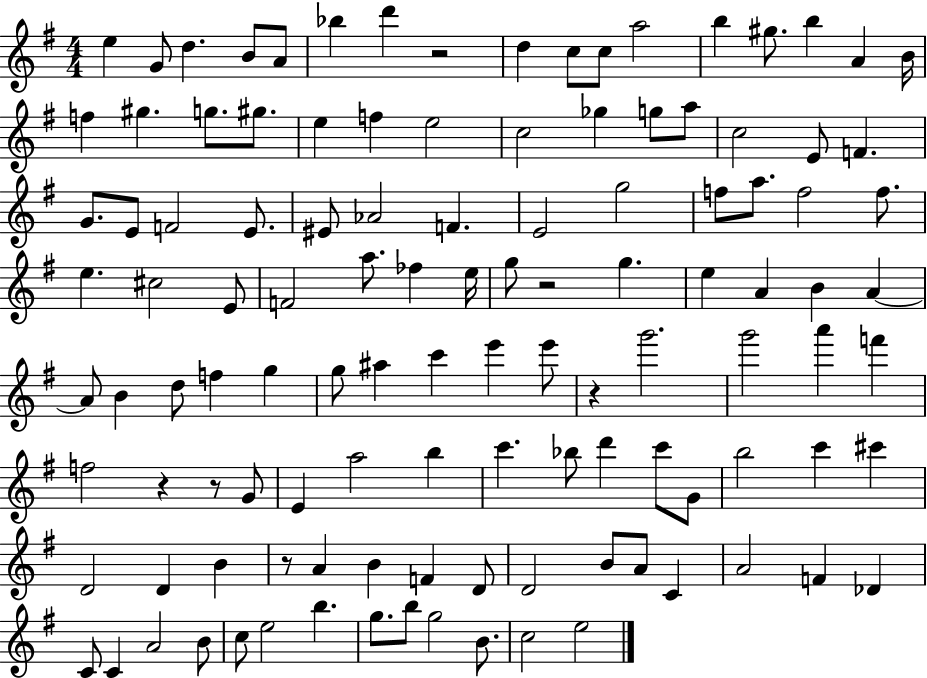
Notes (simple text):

E5/q G4/e D5/q. B4/e A4/e Bb5/q D6/q R/h D5/q C5/e C5/e A5/h B5/q G#5/e. B5/q A4/q B4/s F5/q G#5/q. G5/e. G#5/e. E5/q F5/q E5/h C5/h Gb5/q G5/e A5/e C5/h E4/e F4/q. G4/e. E4/e F4/h E4/e. E#4/e Ab4/h F4/q. E4/h G5/h F5/e A5/e. F5/h F5/e. E5/q. C#5/h E4/e F4/h A5/e. Fb5/q E5/s G5/e R/h G5/q. E5/q A4/q B4/q A4/q A4/e B4/q D5/e F5/q G5/q G5/e A#5/q C6/q E6/q E6/e R/q G6/h. G6/h A6/q F6/q F5/h R/q R/e G4/e E4/q A5/h B5/q C6/q. Bb5/e D6/q C6/e G4/e B5/h C6/q C#6/q D4/h D4/q B4/q R/e A4/q B4/q F4/q D4/e D4/h B4/e A4/e C4/q A4/h F4/q Db4/q C4/e C4/q A4/h B4/e C5/e E5/h B5/q. G5/e. B5/e G5/h B4/e. C5/h E5/h